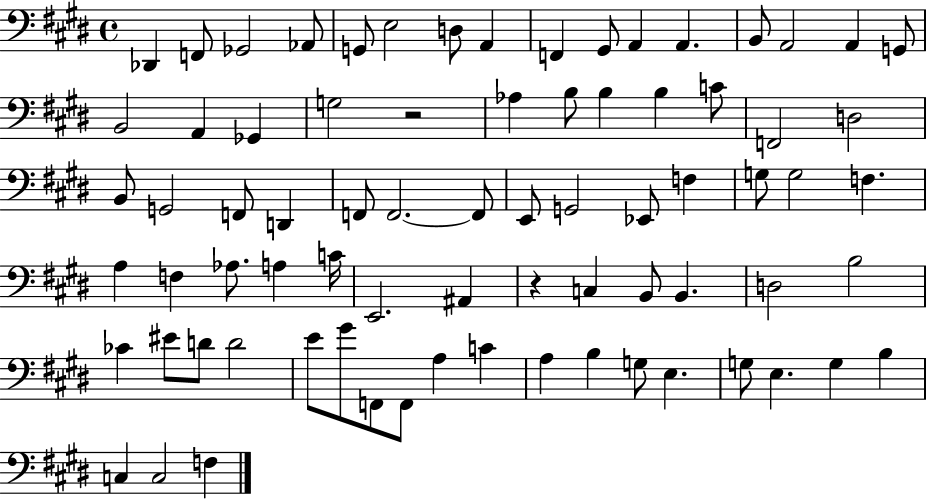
Db2/q F2/e Gb2/h Ab2/e G2/e E3/h D3/e A2/q F2/q G#2/e A2/q A2/q. B2/e A2/h A2/q G2/e B2/h A2/q Gb2/q G3/h R/h Ab3/q B3/e B3/q B3/q C4/e F2/h D3/h B2/e G2/h F2/e D2/q F2/e F2/h. F2/e E2/e G2/h Eb2/e F3/q G3/e G3/h F3/q. A3/q F3/q Ab3/e. A3/q C4/s E2/h. A#2/q R/q C3/q B2/e B2/q. D3/h B3/h Cb4/q E#4/e D4/e D4/h E4/e G#4/e F2/e F2/e A3/q C4/q A3/q B3/q G3/e E3/q. G3/e E3/q. G3/q B3/q C3/q C3/h F3/q